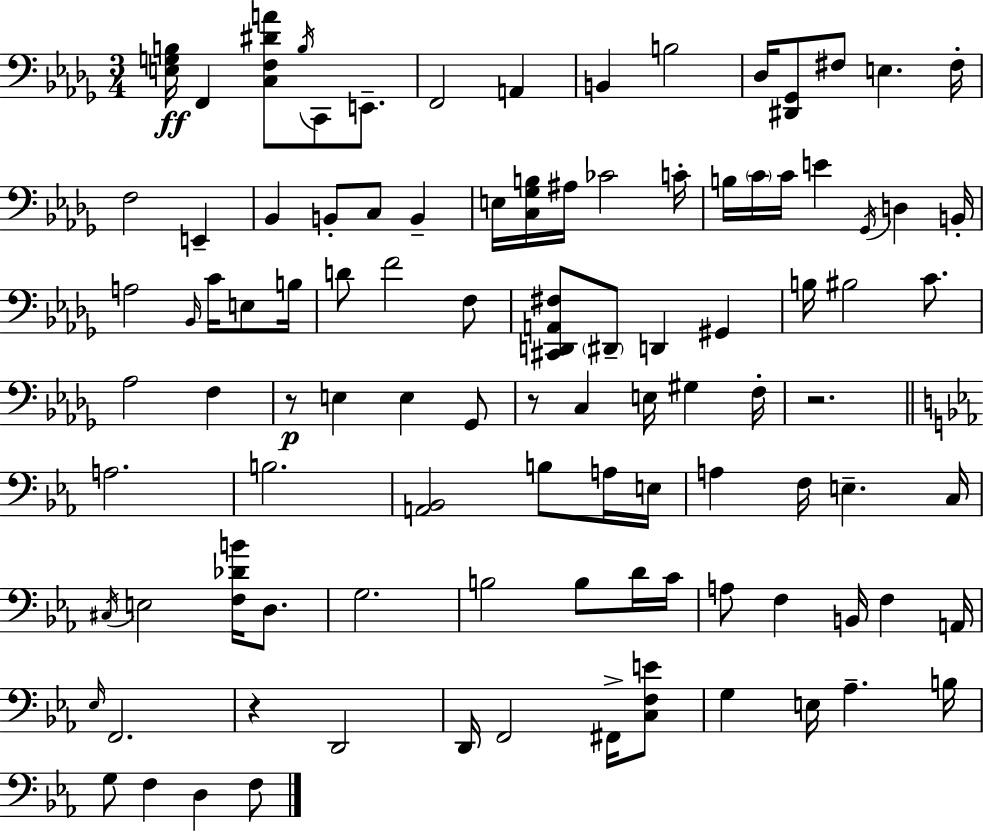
[E3,G3,B3]/s F2/q [C3,F3,D#4,A4]/e {B3/s} C2/e E2/e. F2/h A2/q B2/q B3/h Db3/s [D#2,Gb2]/e F#3/e E3/q. F#3/s F3/h E2/q Bb2/q B2/e C3/e B2/q E3/s [C3,Gb3,B3]/s A#3/s Cb4/h C4/s B3/s C4/s C4/s E4/q {Gb2/s} D3/q B2/s A3/h {Bb2/s} C4/s E3/e B3/s D4/e F4/h F3/e [C#2,D2,A2,F#3]/e D#2/e D2/q G#2/q B3/s B#3/h C4/e. Ab3/h F3/q R/e E3/q E3/q Gb2/e R/e C3/q E3/s G#3/q F3/s R/h. A3/h. B3/h. [A2,Bb2]/h B3/e A3/s E3/s A3/q F3/s E3/q. C3/s {C#3/s} E3/h [F3,Db4,B4]/s D3/e. G3/h. B3/h B3/e D4/s C4/s A3/e F3/q B2/s F3/q A2/s {Eb3/s} F2/h. R/q D2/h D2/s F2/h F#2/s [C3,F3,E4]/e G3/q E3/s Ab3/q. B3/s G3/e F3/q D3/q F3/e